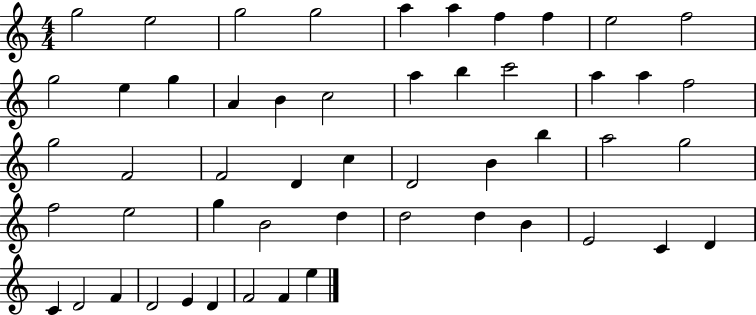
X:1
T:
M:4/4
L:1/8
K:C
g4 e4 | g4 g4 | a2 a2 f2 f2 | e4 f4 |
g4 e2 g2 | A2 B2 c4 | a2 b2 c'4 | a2 a2 f4 |
g4 F4 | F4 D2 c2 | D4 B2 b2 | a4 g4 |
f4 e4 | g2 B4 d2 | d4 d2 B2 | E4 C2 D2 |
C2 D4 F2 | D4 E2 D2 | F4 F2 e2 |]